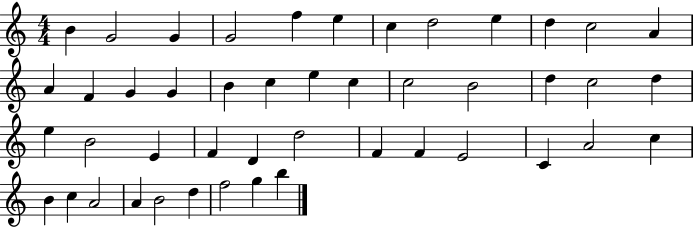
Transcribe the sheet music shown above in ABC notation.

X:1
T:
M:4/4
L:1/8
K:C
B2 G4 G2 | G4 f2 e2 | c2 d4 e2 | d2 c4 A2 |
A2 F2 G2 G2 | B2 c2 e2 c2 | c4 B4 | d2 c4 d2 |
e2 B4 E2 | F2 D2 d4 | F2 F2 E4 | C2 A4 c2 |
B2 c2 A4 | A2 B4 d2 | f4 g2 b2 |]